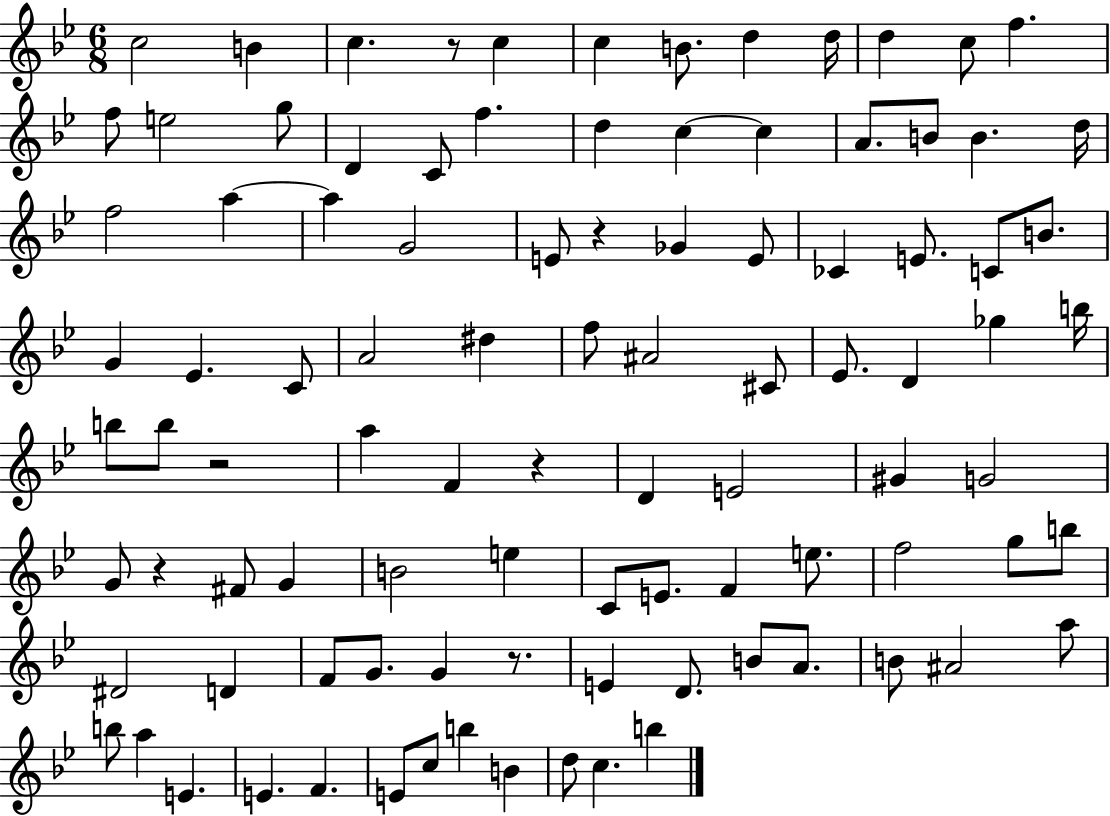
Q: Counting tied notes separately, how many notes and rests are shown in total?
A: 97